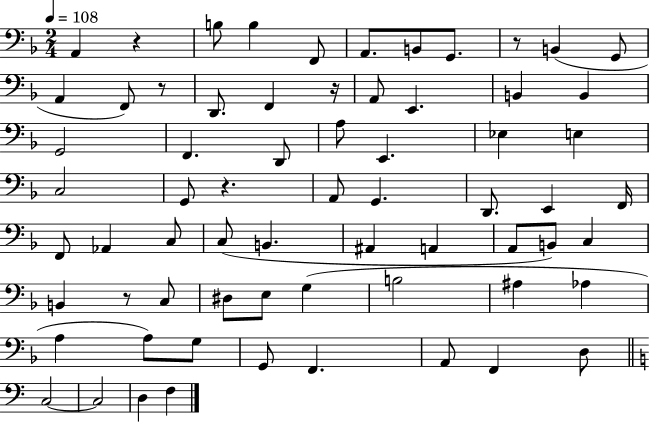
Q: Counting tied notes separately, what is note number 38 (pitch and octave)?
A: A2